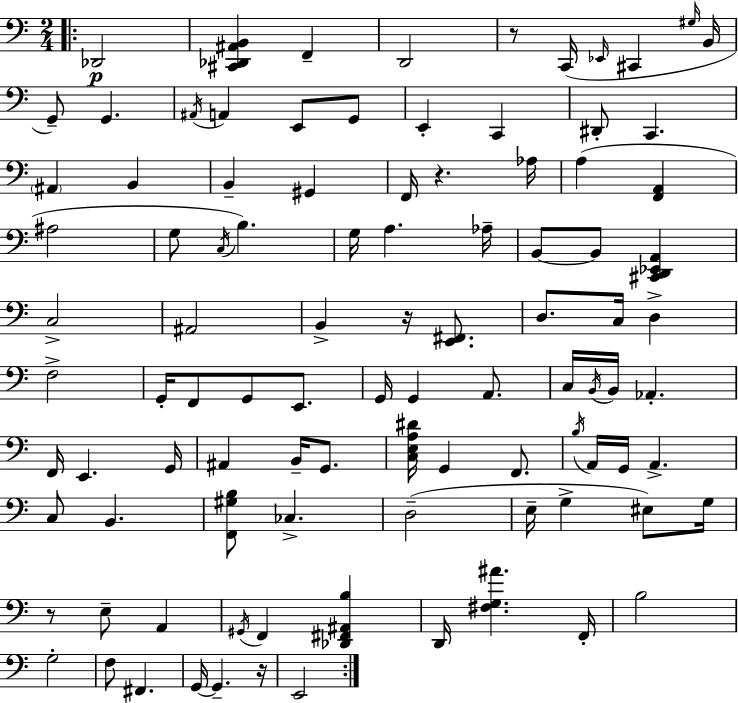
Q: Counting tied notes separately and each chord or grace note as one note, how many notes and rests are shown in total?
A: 98